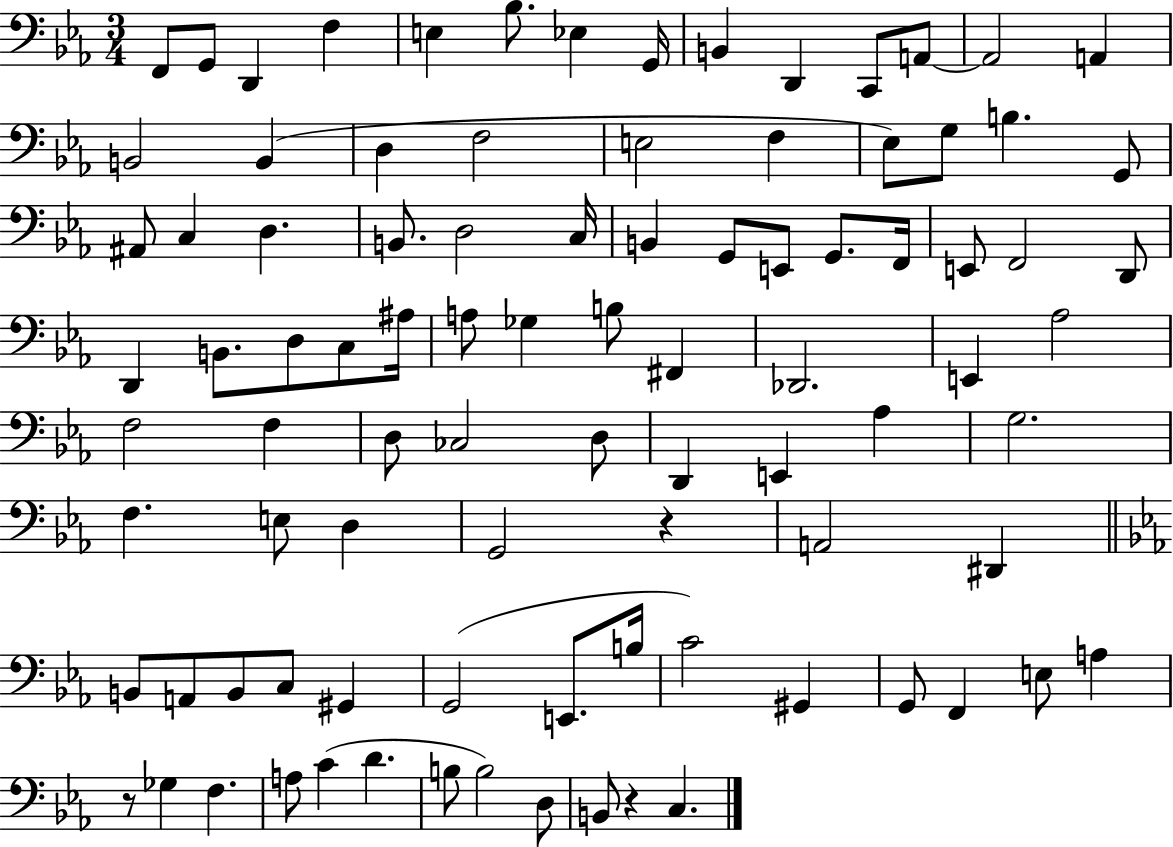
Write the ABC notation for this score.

X:1
T:
M:3/4
L:1/8
K:Eb clef=bass
F,, G,, D,,2 F,2 | =E,2 B,3/2 _E,2 G,,/2 | =B,,2 D,,2 C,, =A,,- | =A,,4 =A,,2 |
=B,,4 (=B,,2 | D,2 F,4 | =E,4 F,2 | E,) G, =B,3 G,, |
^A,, C,2 D,3 | =B,,3/2 D,4 C,/2 | =B,,2 G,, =E,, G,,3/2 F,,/2 | =E,, F,,4 D,, |
D,,2 =B,,3/2 D, C, ^A,/2 | =A, _G,2 =B, ^F,,2 | _D,,6 | =E,,2 A,4 |
F,4 F,2 | D, _C,4 D, | D,,2 =E,,2 A,2 | G,6 |
F,3 =E, D,2 | G,,4 z2 | =A,,4 ^D,,2 ||
K:Cm clef=bass
=B,, =A,, =B,, C, ^G,,2 | (G,,4 =E,,3/2 =B,/2 | C4) ^G,,2 | G,, F,,2 =E, =A,2 |
z _G,2 F,3 | =A, (C2 D3 | =B, =B,4) D, | =B,, z2 C,3 |]